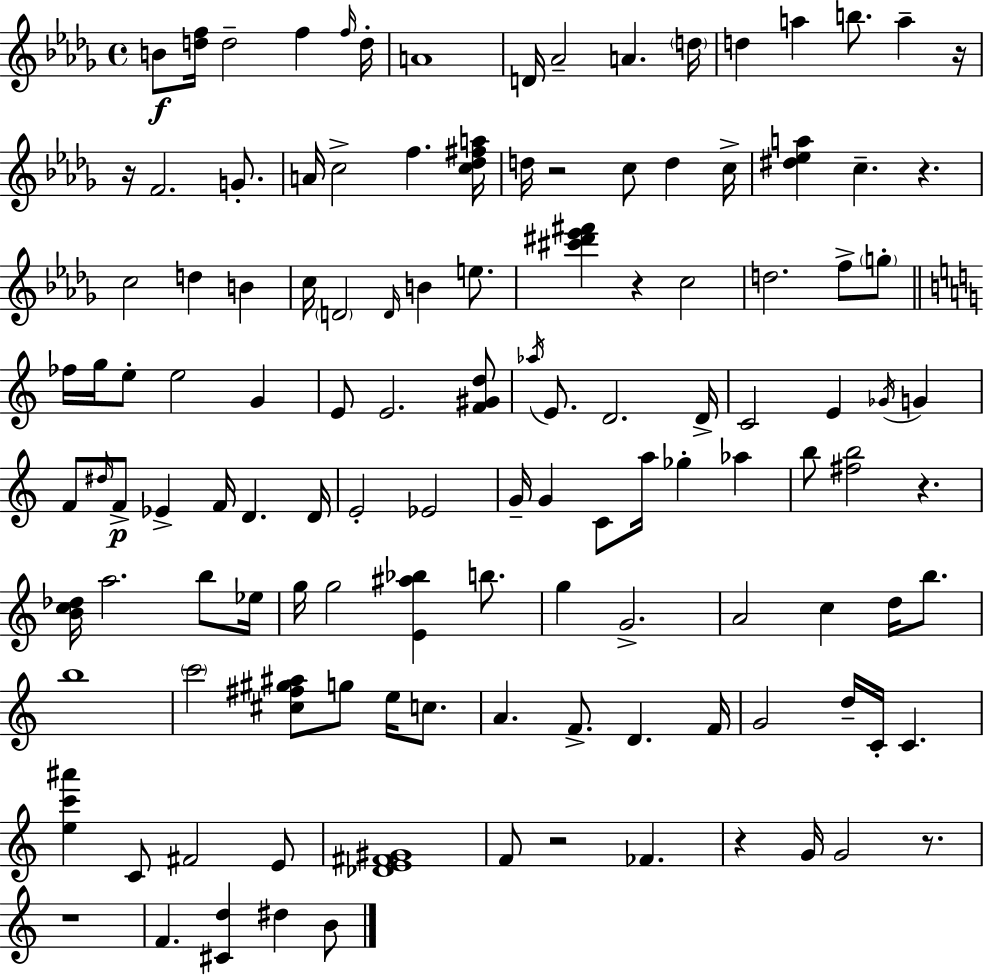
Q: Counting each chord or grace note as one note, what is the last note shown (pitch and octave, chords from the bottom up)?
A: B4